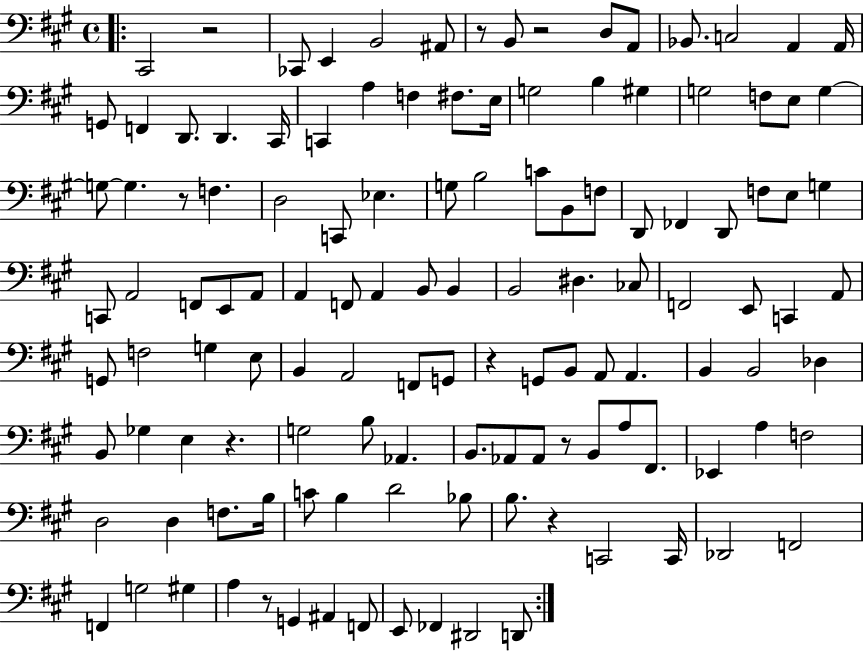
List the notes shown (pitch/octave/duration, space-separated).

C#2/h R/h Cb2/e E2/q B2/h A#2/e R/e B2/e R/h D3/e A2/e Bb2/e. C3/h A2/q A2/s G2/e F2/q D2/e. D2/q. C#2/s C2/q A3/q F3/q F#3/e. E3/s G3/h B3/q G#3/q G3/h F3/e E3/e G3/q G3/e G3/q. R/e F3/q. D3/h C2/e Eb3/q. G3/e B3/h C4/e B2/e F3/e D2/e Fb2/q D2/e F3/e E3/e G3/q C2/e A2/h F2/e E2/e A2/e A2/q F2/e A2/q B2/e B2/q B2/h D#3/q. Cb3/e F2/h E2/e C2/q A2/e G2/e F3/h G3/q E3/e B2/q A2/h F2/e G2/e R/q G2/e B2/e A2/e A2/q. B2/q B2/h Db3/q B2/e Gb3/q E3/q R/q. G3/h B3/e Ab2/q. B2/e. Ab2/e Ab2/e R/e B2/e A3/e F#2/e. Eb2/q A3/q F3/h D3/h D3/q F3/e. B3/s C4/e B3/q D4/h Bb3/e B3/e. R/q C2/h C2/s Db2/h F2/h F2/q G3/h G#3/q A3/q R/e G2/q A#2/q F2/e E2/e Fb2/q D#2/h D2/e